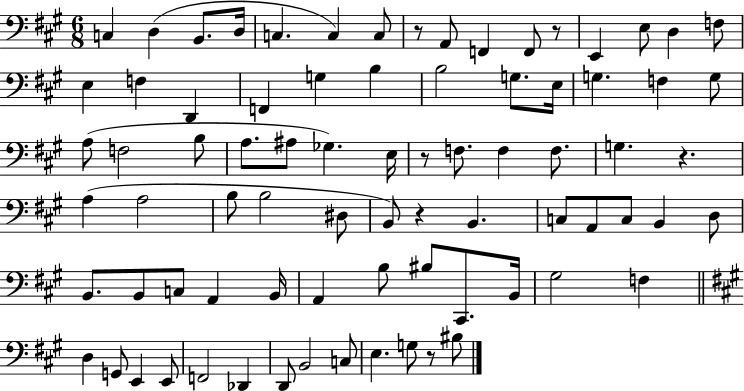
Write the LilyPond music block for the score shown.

{
  \clef bass
  \numericTimeSignature
  \time 6/8
  \key a \major
  c4 d4( b,8. d16 | c4. c4) c8 | r8 a,8 f,4 f,8 r8 | e,4 e8 d4 f8 | \break e4 f4 d,4 | f,4 g4 b4 | b2 g8. e16 | g4. f4 g8 | \break a8( f2 b8 | a8. ais8 ges4.) e16 | r8 f8. f4 f8. | g4. r4. | \break a4( a2 | b8 b2 dis8 | b,8) r4 b,4. | c8 a,8 c8 b,4 d8 | \break b,8. b,8 c8 a,4 b,16 | a,4 b8 bis8 cis,8. b,16 | gis2 f4 | \bar "||" \break \key a \major d4 g,8 e,4 e,8 | f,2 des,4 | d,8 b,2 c8 | e4. g8 r8 bis8 | \break \bar "|."
}